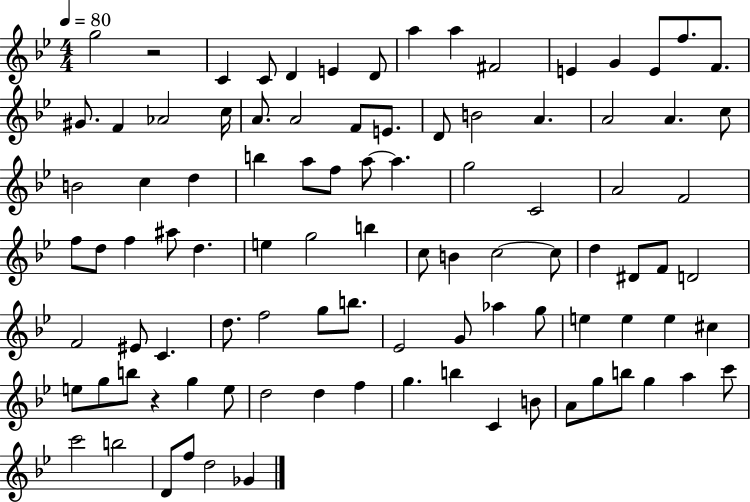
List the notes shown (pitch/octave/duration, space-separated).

G5/h R/h C4/q C4/e D4/q E4/q D4/e A5/q A5/q F#4/h E4/q G4/q E4/e F5/e. F4/e. G#4/e. F4/q Ab4/h C5/s A4/e. A4/h F4/e E4/e. D4/e B4/h A4/q. A4/h A4/q. C5/e B4/h C5/q D5/q B5/q A5/e F5/e A5/e A5/q. G5/h C4/h A4/h F4/h F5/e D5/e F5/q A#5/e D5/q. E5/q G5/h B5/q C5/e B4/q C5/h C5/e D5/q D#4/e F4/e D4/h F4/h E#4/e C4/q. D5/e. F5/h G5/e B5/e. Eb4/h G4/e Ab5/q G5/e E5/q E5/q E5/q C#5/q E5/e G5/e B5/e R/q G5/q E5/e D5/h D5/q F5/q G5/q. B5/q C4/q B4/e A4/e G5/e B5/e G5/q A5/q C6/e C6/h B5/h D4/e F5/e D5/h Gb4/q